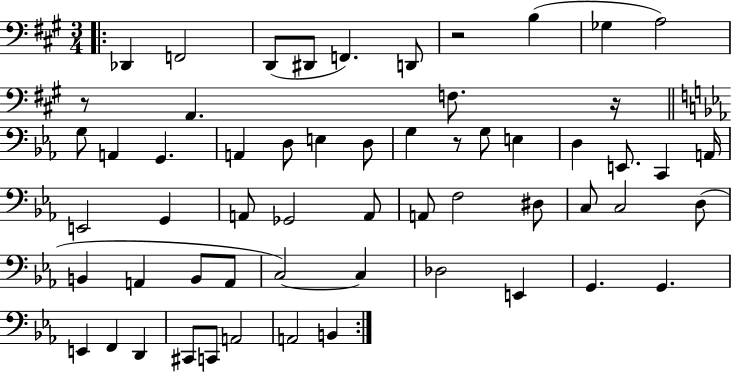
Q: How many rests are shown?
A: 4